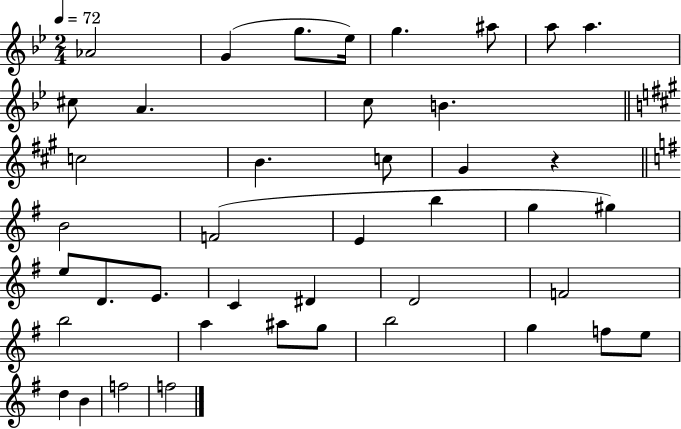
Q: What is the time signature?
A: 2/4